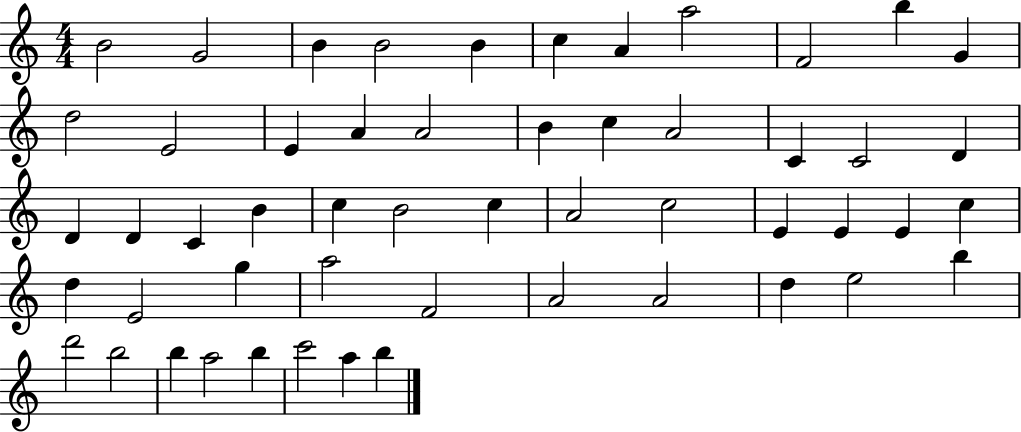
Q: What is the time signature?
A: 4/4